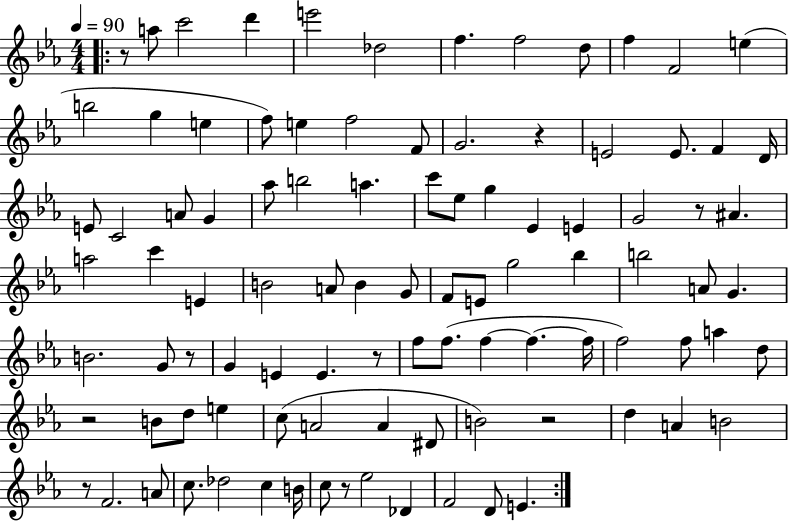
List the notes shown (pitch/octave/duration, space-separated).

R/e A5/e C6/h D6/q E6/h Db5/h F5/q. F5/h D5/e F5/q F4/h E5/q B5/h G5/q E5/q F5/e E5/q F5/h F4/e G4/h. R/q E4/h E4/e. F4/q D4/s E4/e C4/h A4/e G4/q Ab5/e B5/h A5/q. C6/e Eb5/e G5/q Eb4/q E4/q G4/h R/e A#4/q. A5/h C6/q E4/q B4/h A4/e B4/q G4/e F4/e E4/e G5/h Bb5/q B5/h A4/e G4/q. B4/h. G4/e R/e G4/q E4/q E4/q. R/e F5/e F5/e. F5/q F5/q. F5/s F5/h F5/e A5/q D5/e R/h B4/e D5/e E5/q C5/e A4/h A4/q D#4/e B4/h R/h D5/q A4/q B4/h R/e F4/h. A4/e C5/e. Db5/h C5/q B4/s C5/e R/e Eb5/h Db4/q F4/h D4/e E4/q.